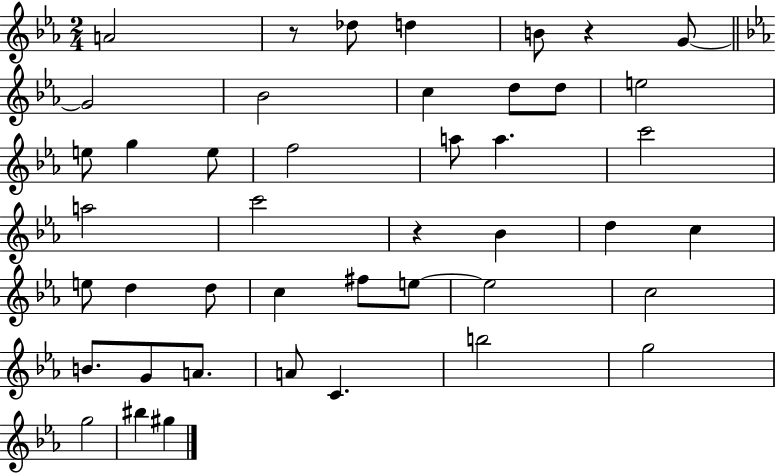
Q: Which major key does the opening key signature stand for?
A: Eb major